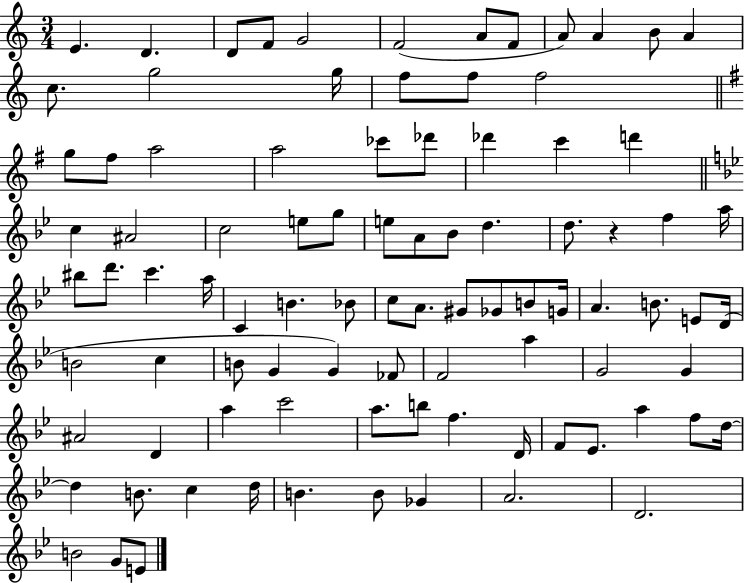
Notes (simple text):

E4/q. D4/q. D4/e F4/e G4/h F4/h A4/e F4/e A4/e A4/q B4/e A4/q C5/e. G5/h G5/s F5/e F5/e F5/h G5/e F#5/e A5/h A5/h Cb6/e Db6/e Db6/q C6/q D6/q C5/q A#4/h C5/h E5/e G5/e E5/e A4/e Bb4/e D5/q. D5/e. R/q F5/q A5/s B#5/e D6/e. C6/q. A5/s C4/q B4/q. Bb4/e C5/e A4/e. G#4/e Gb4/e B4/e G4/s A4/q. B4/e. E4/e D4/s B4/h C5/q B4/e G4/q G4/q Fb4/e F4/h A5/q G4/h G4/q A#4/h D4/q A5/q C6/h A5/e. B5/e F5/q. D4/s F4/e Eb4/e. A5/q F5/e D5/s D5/q B4/e. C5/q D5/s B4/q. B4/e Gb4/q A4/h. D4/h. B4/h G4/e E4/e